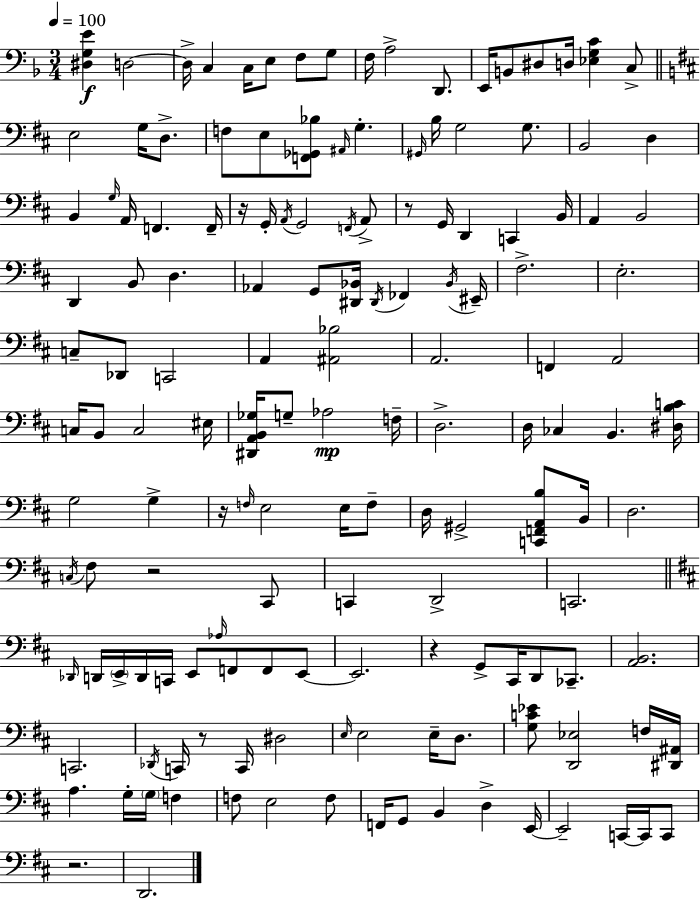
X:1
T:
M:3/4
L:1/8
Q:1/4=100
K:Dm clef=bass
!f![^D,G,E]2 =D,4- | !accent!D,/2 C,2 C,/2 E, F, G, | F,/2 !accent!A,4 D,,3/2 | E,,/2 =B,, ^D, =D,/2 [_E,G,C]2 !accent!C, ||
K:Bm clef=bass
E,4 G,/2 !accent!D,3/2 | =F, E, [=F,,_G,,_B,] {^A,,/2} .=G,3 | {^G,,/2} B,/2 =G,4 =G,3/2 | B,,4 D,2 |
B,,2 {G,/2} A,,/2 =F,,3 !tenuto!=F,,/2 | z/2 .G,,/2 {/A,,/2} G,,4 {/=F,,/2} !accent!A,, | z G,,/2 D,,2 =C,,2 B,,/2 | A,,2 B,,4 |
D,,2 B,, D,3 | _A,,2 G,, [^D,,_B,,]/2 {/^D,,/2} _F,,2 {/_B,,/2} !tenuto!^E,,/2 | !accent!F,6 | .E,6 |
!tenuto!=C, _D,, =C,,4 | A,,2 [^A,,_B,]4 | A,,6 | =F,,2 A,,4 |
=C,/2 B,, =C,4 ^E,/2 | [^D,,A,,B,,_G,]/2 !tenuto!=G, !mp!_A,4 !tenuto!=F,/2 | !accent!D,6 | D,/2 _C,2 B,,3 [^D,B,=C]/2 |
G,4 !accent!G,2 | z/2 {=F,/2} E,4 E,/2 !tenuto!=F, | D,/2 !accent!^G,,4 [=C,,=F,,A,,B,] B,,/2 | D,6 |
{/=C,/2} F, z4 ^C,, | =C,,2 !accent!D,,4 | =C,,6 ||
K:D clef=bass
{_D,,/2} =D,,/2 !accent!E,,/2 =D,,/2 =C,,/2 E,, {_A,/2} =F,, =F,, E,,- | E,,6 | z2 !accent!G,, C,,/2 D,, !tenuto!_C,,3/2 | [A,,B,,]6 |
=C,,6 | {/_D,,/2} =C,,/2 z =C,,/2 ^D,4 | {E,/2} E,4 !tenuto!E,/2 D,3/2 | [G,=C_E] [D,,_E,]4 =F,/2 [^D,,^A,,]/2 |
A,3 .G,/2 G,/2 =F,2 | =F, E,4 =F, | =F,,/2 G,, B,,2 !accent!D,2 E,,/2- | !tenuto!E,,4 =C,,/2- =C,,/2 =C,, |
z6 | D,,6 |]